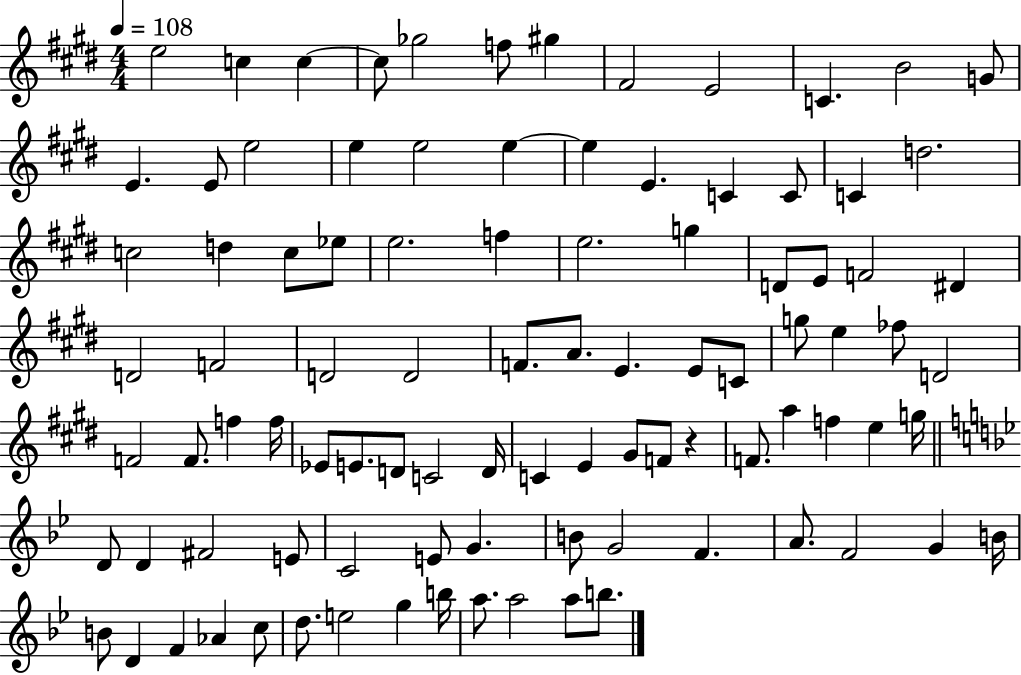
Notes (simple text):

E5/h C5/q C5/q C5/e Gb5/h F5/e G#5/q F#4/h E4/h C4/q. B4/h G4/e E4/q. E4/e E5/h E5/q E5/h E5/q E5/q E4/q. C4/q C4/e C4/q D5/h. C5/h D5/q C5/e Eb5/e E5/h. F5/q E5/h. G5/q D4/e E4/e F4/h D#4/q D4/h F4/h D4/h D4/h F4/e. A4/e. E4/q. E4/e C4/e G5/e E5/q Fb5/e D4/h F4/h F4/e. F5/q F5/s Eb4/e E4/e. D4/e C4/h D4/s C4/q E4/q G#4/e F4/e R/q F4/e. A5/q F5/q E5/q G5/s D4/e D4/q F#4/h E4/e C4/h E4/e G4/q. B4/e G4/h F4/q. A4/e. F4/h G4/q B4/s B4/e D4/q F4/q Ab4/q C5/e D5/e. E5/h G5/q B5/s A5/e. A5/h A5/e B5/e.